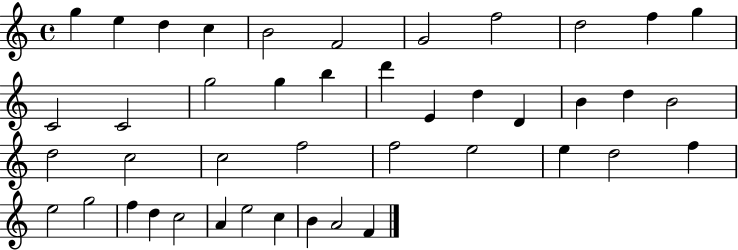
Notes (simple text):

G5/q E5/q D5/q C5/q B4/h F4/h G4/h F5/h D5/h F5/q G5/q C4/h C4/h G5/h G5/q B5/q D6/q E4/q D5/q D4/q B4/q D5/q B4/h D5/h C5/h C5/h F5/h F5/h E5/h E5/q D5/h F5/q E5/h G5/h F5/q D5/q C5/h A4/q E5/h C5/q B4/q A4/h F4/q